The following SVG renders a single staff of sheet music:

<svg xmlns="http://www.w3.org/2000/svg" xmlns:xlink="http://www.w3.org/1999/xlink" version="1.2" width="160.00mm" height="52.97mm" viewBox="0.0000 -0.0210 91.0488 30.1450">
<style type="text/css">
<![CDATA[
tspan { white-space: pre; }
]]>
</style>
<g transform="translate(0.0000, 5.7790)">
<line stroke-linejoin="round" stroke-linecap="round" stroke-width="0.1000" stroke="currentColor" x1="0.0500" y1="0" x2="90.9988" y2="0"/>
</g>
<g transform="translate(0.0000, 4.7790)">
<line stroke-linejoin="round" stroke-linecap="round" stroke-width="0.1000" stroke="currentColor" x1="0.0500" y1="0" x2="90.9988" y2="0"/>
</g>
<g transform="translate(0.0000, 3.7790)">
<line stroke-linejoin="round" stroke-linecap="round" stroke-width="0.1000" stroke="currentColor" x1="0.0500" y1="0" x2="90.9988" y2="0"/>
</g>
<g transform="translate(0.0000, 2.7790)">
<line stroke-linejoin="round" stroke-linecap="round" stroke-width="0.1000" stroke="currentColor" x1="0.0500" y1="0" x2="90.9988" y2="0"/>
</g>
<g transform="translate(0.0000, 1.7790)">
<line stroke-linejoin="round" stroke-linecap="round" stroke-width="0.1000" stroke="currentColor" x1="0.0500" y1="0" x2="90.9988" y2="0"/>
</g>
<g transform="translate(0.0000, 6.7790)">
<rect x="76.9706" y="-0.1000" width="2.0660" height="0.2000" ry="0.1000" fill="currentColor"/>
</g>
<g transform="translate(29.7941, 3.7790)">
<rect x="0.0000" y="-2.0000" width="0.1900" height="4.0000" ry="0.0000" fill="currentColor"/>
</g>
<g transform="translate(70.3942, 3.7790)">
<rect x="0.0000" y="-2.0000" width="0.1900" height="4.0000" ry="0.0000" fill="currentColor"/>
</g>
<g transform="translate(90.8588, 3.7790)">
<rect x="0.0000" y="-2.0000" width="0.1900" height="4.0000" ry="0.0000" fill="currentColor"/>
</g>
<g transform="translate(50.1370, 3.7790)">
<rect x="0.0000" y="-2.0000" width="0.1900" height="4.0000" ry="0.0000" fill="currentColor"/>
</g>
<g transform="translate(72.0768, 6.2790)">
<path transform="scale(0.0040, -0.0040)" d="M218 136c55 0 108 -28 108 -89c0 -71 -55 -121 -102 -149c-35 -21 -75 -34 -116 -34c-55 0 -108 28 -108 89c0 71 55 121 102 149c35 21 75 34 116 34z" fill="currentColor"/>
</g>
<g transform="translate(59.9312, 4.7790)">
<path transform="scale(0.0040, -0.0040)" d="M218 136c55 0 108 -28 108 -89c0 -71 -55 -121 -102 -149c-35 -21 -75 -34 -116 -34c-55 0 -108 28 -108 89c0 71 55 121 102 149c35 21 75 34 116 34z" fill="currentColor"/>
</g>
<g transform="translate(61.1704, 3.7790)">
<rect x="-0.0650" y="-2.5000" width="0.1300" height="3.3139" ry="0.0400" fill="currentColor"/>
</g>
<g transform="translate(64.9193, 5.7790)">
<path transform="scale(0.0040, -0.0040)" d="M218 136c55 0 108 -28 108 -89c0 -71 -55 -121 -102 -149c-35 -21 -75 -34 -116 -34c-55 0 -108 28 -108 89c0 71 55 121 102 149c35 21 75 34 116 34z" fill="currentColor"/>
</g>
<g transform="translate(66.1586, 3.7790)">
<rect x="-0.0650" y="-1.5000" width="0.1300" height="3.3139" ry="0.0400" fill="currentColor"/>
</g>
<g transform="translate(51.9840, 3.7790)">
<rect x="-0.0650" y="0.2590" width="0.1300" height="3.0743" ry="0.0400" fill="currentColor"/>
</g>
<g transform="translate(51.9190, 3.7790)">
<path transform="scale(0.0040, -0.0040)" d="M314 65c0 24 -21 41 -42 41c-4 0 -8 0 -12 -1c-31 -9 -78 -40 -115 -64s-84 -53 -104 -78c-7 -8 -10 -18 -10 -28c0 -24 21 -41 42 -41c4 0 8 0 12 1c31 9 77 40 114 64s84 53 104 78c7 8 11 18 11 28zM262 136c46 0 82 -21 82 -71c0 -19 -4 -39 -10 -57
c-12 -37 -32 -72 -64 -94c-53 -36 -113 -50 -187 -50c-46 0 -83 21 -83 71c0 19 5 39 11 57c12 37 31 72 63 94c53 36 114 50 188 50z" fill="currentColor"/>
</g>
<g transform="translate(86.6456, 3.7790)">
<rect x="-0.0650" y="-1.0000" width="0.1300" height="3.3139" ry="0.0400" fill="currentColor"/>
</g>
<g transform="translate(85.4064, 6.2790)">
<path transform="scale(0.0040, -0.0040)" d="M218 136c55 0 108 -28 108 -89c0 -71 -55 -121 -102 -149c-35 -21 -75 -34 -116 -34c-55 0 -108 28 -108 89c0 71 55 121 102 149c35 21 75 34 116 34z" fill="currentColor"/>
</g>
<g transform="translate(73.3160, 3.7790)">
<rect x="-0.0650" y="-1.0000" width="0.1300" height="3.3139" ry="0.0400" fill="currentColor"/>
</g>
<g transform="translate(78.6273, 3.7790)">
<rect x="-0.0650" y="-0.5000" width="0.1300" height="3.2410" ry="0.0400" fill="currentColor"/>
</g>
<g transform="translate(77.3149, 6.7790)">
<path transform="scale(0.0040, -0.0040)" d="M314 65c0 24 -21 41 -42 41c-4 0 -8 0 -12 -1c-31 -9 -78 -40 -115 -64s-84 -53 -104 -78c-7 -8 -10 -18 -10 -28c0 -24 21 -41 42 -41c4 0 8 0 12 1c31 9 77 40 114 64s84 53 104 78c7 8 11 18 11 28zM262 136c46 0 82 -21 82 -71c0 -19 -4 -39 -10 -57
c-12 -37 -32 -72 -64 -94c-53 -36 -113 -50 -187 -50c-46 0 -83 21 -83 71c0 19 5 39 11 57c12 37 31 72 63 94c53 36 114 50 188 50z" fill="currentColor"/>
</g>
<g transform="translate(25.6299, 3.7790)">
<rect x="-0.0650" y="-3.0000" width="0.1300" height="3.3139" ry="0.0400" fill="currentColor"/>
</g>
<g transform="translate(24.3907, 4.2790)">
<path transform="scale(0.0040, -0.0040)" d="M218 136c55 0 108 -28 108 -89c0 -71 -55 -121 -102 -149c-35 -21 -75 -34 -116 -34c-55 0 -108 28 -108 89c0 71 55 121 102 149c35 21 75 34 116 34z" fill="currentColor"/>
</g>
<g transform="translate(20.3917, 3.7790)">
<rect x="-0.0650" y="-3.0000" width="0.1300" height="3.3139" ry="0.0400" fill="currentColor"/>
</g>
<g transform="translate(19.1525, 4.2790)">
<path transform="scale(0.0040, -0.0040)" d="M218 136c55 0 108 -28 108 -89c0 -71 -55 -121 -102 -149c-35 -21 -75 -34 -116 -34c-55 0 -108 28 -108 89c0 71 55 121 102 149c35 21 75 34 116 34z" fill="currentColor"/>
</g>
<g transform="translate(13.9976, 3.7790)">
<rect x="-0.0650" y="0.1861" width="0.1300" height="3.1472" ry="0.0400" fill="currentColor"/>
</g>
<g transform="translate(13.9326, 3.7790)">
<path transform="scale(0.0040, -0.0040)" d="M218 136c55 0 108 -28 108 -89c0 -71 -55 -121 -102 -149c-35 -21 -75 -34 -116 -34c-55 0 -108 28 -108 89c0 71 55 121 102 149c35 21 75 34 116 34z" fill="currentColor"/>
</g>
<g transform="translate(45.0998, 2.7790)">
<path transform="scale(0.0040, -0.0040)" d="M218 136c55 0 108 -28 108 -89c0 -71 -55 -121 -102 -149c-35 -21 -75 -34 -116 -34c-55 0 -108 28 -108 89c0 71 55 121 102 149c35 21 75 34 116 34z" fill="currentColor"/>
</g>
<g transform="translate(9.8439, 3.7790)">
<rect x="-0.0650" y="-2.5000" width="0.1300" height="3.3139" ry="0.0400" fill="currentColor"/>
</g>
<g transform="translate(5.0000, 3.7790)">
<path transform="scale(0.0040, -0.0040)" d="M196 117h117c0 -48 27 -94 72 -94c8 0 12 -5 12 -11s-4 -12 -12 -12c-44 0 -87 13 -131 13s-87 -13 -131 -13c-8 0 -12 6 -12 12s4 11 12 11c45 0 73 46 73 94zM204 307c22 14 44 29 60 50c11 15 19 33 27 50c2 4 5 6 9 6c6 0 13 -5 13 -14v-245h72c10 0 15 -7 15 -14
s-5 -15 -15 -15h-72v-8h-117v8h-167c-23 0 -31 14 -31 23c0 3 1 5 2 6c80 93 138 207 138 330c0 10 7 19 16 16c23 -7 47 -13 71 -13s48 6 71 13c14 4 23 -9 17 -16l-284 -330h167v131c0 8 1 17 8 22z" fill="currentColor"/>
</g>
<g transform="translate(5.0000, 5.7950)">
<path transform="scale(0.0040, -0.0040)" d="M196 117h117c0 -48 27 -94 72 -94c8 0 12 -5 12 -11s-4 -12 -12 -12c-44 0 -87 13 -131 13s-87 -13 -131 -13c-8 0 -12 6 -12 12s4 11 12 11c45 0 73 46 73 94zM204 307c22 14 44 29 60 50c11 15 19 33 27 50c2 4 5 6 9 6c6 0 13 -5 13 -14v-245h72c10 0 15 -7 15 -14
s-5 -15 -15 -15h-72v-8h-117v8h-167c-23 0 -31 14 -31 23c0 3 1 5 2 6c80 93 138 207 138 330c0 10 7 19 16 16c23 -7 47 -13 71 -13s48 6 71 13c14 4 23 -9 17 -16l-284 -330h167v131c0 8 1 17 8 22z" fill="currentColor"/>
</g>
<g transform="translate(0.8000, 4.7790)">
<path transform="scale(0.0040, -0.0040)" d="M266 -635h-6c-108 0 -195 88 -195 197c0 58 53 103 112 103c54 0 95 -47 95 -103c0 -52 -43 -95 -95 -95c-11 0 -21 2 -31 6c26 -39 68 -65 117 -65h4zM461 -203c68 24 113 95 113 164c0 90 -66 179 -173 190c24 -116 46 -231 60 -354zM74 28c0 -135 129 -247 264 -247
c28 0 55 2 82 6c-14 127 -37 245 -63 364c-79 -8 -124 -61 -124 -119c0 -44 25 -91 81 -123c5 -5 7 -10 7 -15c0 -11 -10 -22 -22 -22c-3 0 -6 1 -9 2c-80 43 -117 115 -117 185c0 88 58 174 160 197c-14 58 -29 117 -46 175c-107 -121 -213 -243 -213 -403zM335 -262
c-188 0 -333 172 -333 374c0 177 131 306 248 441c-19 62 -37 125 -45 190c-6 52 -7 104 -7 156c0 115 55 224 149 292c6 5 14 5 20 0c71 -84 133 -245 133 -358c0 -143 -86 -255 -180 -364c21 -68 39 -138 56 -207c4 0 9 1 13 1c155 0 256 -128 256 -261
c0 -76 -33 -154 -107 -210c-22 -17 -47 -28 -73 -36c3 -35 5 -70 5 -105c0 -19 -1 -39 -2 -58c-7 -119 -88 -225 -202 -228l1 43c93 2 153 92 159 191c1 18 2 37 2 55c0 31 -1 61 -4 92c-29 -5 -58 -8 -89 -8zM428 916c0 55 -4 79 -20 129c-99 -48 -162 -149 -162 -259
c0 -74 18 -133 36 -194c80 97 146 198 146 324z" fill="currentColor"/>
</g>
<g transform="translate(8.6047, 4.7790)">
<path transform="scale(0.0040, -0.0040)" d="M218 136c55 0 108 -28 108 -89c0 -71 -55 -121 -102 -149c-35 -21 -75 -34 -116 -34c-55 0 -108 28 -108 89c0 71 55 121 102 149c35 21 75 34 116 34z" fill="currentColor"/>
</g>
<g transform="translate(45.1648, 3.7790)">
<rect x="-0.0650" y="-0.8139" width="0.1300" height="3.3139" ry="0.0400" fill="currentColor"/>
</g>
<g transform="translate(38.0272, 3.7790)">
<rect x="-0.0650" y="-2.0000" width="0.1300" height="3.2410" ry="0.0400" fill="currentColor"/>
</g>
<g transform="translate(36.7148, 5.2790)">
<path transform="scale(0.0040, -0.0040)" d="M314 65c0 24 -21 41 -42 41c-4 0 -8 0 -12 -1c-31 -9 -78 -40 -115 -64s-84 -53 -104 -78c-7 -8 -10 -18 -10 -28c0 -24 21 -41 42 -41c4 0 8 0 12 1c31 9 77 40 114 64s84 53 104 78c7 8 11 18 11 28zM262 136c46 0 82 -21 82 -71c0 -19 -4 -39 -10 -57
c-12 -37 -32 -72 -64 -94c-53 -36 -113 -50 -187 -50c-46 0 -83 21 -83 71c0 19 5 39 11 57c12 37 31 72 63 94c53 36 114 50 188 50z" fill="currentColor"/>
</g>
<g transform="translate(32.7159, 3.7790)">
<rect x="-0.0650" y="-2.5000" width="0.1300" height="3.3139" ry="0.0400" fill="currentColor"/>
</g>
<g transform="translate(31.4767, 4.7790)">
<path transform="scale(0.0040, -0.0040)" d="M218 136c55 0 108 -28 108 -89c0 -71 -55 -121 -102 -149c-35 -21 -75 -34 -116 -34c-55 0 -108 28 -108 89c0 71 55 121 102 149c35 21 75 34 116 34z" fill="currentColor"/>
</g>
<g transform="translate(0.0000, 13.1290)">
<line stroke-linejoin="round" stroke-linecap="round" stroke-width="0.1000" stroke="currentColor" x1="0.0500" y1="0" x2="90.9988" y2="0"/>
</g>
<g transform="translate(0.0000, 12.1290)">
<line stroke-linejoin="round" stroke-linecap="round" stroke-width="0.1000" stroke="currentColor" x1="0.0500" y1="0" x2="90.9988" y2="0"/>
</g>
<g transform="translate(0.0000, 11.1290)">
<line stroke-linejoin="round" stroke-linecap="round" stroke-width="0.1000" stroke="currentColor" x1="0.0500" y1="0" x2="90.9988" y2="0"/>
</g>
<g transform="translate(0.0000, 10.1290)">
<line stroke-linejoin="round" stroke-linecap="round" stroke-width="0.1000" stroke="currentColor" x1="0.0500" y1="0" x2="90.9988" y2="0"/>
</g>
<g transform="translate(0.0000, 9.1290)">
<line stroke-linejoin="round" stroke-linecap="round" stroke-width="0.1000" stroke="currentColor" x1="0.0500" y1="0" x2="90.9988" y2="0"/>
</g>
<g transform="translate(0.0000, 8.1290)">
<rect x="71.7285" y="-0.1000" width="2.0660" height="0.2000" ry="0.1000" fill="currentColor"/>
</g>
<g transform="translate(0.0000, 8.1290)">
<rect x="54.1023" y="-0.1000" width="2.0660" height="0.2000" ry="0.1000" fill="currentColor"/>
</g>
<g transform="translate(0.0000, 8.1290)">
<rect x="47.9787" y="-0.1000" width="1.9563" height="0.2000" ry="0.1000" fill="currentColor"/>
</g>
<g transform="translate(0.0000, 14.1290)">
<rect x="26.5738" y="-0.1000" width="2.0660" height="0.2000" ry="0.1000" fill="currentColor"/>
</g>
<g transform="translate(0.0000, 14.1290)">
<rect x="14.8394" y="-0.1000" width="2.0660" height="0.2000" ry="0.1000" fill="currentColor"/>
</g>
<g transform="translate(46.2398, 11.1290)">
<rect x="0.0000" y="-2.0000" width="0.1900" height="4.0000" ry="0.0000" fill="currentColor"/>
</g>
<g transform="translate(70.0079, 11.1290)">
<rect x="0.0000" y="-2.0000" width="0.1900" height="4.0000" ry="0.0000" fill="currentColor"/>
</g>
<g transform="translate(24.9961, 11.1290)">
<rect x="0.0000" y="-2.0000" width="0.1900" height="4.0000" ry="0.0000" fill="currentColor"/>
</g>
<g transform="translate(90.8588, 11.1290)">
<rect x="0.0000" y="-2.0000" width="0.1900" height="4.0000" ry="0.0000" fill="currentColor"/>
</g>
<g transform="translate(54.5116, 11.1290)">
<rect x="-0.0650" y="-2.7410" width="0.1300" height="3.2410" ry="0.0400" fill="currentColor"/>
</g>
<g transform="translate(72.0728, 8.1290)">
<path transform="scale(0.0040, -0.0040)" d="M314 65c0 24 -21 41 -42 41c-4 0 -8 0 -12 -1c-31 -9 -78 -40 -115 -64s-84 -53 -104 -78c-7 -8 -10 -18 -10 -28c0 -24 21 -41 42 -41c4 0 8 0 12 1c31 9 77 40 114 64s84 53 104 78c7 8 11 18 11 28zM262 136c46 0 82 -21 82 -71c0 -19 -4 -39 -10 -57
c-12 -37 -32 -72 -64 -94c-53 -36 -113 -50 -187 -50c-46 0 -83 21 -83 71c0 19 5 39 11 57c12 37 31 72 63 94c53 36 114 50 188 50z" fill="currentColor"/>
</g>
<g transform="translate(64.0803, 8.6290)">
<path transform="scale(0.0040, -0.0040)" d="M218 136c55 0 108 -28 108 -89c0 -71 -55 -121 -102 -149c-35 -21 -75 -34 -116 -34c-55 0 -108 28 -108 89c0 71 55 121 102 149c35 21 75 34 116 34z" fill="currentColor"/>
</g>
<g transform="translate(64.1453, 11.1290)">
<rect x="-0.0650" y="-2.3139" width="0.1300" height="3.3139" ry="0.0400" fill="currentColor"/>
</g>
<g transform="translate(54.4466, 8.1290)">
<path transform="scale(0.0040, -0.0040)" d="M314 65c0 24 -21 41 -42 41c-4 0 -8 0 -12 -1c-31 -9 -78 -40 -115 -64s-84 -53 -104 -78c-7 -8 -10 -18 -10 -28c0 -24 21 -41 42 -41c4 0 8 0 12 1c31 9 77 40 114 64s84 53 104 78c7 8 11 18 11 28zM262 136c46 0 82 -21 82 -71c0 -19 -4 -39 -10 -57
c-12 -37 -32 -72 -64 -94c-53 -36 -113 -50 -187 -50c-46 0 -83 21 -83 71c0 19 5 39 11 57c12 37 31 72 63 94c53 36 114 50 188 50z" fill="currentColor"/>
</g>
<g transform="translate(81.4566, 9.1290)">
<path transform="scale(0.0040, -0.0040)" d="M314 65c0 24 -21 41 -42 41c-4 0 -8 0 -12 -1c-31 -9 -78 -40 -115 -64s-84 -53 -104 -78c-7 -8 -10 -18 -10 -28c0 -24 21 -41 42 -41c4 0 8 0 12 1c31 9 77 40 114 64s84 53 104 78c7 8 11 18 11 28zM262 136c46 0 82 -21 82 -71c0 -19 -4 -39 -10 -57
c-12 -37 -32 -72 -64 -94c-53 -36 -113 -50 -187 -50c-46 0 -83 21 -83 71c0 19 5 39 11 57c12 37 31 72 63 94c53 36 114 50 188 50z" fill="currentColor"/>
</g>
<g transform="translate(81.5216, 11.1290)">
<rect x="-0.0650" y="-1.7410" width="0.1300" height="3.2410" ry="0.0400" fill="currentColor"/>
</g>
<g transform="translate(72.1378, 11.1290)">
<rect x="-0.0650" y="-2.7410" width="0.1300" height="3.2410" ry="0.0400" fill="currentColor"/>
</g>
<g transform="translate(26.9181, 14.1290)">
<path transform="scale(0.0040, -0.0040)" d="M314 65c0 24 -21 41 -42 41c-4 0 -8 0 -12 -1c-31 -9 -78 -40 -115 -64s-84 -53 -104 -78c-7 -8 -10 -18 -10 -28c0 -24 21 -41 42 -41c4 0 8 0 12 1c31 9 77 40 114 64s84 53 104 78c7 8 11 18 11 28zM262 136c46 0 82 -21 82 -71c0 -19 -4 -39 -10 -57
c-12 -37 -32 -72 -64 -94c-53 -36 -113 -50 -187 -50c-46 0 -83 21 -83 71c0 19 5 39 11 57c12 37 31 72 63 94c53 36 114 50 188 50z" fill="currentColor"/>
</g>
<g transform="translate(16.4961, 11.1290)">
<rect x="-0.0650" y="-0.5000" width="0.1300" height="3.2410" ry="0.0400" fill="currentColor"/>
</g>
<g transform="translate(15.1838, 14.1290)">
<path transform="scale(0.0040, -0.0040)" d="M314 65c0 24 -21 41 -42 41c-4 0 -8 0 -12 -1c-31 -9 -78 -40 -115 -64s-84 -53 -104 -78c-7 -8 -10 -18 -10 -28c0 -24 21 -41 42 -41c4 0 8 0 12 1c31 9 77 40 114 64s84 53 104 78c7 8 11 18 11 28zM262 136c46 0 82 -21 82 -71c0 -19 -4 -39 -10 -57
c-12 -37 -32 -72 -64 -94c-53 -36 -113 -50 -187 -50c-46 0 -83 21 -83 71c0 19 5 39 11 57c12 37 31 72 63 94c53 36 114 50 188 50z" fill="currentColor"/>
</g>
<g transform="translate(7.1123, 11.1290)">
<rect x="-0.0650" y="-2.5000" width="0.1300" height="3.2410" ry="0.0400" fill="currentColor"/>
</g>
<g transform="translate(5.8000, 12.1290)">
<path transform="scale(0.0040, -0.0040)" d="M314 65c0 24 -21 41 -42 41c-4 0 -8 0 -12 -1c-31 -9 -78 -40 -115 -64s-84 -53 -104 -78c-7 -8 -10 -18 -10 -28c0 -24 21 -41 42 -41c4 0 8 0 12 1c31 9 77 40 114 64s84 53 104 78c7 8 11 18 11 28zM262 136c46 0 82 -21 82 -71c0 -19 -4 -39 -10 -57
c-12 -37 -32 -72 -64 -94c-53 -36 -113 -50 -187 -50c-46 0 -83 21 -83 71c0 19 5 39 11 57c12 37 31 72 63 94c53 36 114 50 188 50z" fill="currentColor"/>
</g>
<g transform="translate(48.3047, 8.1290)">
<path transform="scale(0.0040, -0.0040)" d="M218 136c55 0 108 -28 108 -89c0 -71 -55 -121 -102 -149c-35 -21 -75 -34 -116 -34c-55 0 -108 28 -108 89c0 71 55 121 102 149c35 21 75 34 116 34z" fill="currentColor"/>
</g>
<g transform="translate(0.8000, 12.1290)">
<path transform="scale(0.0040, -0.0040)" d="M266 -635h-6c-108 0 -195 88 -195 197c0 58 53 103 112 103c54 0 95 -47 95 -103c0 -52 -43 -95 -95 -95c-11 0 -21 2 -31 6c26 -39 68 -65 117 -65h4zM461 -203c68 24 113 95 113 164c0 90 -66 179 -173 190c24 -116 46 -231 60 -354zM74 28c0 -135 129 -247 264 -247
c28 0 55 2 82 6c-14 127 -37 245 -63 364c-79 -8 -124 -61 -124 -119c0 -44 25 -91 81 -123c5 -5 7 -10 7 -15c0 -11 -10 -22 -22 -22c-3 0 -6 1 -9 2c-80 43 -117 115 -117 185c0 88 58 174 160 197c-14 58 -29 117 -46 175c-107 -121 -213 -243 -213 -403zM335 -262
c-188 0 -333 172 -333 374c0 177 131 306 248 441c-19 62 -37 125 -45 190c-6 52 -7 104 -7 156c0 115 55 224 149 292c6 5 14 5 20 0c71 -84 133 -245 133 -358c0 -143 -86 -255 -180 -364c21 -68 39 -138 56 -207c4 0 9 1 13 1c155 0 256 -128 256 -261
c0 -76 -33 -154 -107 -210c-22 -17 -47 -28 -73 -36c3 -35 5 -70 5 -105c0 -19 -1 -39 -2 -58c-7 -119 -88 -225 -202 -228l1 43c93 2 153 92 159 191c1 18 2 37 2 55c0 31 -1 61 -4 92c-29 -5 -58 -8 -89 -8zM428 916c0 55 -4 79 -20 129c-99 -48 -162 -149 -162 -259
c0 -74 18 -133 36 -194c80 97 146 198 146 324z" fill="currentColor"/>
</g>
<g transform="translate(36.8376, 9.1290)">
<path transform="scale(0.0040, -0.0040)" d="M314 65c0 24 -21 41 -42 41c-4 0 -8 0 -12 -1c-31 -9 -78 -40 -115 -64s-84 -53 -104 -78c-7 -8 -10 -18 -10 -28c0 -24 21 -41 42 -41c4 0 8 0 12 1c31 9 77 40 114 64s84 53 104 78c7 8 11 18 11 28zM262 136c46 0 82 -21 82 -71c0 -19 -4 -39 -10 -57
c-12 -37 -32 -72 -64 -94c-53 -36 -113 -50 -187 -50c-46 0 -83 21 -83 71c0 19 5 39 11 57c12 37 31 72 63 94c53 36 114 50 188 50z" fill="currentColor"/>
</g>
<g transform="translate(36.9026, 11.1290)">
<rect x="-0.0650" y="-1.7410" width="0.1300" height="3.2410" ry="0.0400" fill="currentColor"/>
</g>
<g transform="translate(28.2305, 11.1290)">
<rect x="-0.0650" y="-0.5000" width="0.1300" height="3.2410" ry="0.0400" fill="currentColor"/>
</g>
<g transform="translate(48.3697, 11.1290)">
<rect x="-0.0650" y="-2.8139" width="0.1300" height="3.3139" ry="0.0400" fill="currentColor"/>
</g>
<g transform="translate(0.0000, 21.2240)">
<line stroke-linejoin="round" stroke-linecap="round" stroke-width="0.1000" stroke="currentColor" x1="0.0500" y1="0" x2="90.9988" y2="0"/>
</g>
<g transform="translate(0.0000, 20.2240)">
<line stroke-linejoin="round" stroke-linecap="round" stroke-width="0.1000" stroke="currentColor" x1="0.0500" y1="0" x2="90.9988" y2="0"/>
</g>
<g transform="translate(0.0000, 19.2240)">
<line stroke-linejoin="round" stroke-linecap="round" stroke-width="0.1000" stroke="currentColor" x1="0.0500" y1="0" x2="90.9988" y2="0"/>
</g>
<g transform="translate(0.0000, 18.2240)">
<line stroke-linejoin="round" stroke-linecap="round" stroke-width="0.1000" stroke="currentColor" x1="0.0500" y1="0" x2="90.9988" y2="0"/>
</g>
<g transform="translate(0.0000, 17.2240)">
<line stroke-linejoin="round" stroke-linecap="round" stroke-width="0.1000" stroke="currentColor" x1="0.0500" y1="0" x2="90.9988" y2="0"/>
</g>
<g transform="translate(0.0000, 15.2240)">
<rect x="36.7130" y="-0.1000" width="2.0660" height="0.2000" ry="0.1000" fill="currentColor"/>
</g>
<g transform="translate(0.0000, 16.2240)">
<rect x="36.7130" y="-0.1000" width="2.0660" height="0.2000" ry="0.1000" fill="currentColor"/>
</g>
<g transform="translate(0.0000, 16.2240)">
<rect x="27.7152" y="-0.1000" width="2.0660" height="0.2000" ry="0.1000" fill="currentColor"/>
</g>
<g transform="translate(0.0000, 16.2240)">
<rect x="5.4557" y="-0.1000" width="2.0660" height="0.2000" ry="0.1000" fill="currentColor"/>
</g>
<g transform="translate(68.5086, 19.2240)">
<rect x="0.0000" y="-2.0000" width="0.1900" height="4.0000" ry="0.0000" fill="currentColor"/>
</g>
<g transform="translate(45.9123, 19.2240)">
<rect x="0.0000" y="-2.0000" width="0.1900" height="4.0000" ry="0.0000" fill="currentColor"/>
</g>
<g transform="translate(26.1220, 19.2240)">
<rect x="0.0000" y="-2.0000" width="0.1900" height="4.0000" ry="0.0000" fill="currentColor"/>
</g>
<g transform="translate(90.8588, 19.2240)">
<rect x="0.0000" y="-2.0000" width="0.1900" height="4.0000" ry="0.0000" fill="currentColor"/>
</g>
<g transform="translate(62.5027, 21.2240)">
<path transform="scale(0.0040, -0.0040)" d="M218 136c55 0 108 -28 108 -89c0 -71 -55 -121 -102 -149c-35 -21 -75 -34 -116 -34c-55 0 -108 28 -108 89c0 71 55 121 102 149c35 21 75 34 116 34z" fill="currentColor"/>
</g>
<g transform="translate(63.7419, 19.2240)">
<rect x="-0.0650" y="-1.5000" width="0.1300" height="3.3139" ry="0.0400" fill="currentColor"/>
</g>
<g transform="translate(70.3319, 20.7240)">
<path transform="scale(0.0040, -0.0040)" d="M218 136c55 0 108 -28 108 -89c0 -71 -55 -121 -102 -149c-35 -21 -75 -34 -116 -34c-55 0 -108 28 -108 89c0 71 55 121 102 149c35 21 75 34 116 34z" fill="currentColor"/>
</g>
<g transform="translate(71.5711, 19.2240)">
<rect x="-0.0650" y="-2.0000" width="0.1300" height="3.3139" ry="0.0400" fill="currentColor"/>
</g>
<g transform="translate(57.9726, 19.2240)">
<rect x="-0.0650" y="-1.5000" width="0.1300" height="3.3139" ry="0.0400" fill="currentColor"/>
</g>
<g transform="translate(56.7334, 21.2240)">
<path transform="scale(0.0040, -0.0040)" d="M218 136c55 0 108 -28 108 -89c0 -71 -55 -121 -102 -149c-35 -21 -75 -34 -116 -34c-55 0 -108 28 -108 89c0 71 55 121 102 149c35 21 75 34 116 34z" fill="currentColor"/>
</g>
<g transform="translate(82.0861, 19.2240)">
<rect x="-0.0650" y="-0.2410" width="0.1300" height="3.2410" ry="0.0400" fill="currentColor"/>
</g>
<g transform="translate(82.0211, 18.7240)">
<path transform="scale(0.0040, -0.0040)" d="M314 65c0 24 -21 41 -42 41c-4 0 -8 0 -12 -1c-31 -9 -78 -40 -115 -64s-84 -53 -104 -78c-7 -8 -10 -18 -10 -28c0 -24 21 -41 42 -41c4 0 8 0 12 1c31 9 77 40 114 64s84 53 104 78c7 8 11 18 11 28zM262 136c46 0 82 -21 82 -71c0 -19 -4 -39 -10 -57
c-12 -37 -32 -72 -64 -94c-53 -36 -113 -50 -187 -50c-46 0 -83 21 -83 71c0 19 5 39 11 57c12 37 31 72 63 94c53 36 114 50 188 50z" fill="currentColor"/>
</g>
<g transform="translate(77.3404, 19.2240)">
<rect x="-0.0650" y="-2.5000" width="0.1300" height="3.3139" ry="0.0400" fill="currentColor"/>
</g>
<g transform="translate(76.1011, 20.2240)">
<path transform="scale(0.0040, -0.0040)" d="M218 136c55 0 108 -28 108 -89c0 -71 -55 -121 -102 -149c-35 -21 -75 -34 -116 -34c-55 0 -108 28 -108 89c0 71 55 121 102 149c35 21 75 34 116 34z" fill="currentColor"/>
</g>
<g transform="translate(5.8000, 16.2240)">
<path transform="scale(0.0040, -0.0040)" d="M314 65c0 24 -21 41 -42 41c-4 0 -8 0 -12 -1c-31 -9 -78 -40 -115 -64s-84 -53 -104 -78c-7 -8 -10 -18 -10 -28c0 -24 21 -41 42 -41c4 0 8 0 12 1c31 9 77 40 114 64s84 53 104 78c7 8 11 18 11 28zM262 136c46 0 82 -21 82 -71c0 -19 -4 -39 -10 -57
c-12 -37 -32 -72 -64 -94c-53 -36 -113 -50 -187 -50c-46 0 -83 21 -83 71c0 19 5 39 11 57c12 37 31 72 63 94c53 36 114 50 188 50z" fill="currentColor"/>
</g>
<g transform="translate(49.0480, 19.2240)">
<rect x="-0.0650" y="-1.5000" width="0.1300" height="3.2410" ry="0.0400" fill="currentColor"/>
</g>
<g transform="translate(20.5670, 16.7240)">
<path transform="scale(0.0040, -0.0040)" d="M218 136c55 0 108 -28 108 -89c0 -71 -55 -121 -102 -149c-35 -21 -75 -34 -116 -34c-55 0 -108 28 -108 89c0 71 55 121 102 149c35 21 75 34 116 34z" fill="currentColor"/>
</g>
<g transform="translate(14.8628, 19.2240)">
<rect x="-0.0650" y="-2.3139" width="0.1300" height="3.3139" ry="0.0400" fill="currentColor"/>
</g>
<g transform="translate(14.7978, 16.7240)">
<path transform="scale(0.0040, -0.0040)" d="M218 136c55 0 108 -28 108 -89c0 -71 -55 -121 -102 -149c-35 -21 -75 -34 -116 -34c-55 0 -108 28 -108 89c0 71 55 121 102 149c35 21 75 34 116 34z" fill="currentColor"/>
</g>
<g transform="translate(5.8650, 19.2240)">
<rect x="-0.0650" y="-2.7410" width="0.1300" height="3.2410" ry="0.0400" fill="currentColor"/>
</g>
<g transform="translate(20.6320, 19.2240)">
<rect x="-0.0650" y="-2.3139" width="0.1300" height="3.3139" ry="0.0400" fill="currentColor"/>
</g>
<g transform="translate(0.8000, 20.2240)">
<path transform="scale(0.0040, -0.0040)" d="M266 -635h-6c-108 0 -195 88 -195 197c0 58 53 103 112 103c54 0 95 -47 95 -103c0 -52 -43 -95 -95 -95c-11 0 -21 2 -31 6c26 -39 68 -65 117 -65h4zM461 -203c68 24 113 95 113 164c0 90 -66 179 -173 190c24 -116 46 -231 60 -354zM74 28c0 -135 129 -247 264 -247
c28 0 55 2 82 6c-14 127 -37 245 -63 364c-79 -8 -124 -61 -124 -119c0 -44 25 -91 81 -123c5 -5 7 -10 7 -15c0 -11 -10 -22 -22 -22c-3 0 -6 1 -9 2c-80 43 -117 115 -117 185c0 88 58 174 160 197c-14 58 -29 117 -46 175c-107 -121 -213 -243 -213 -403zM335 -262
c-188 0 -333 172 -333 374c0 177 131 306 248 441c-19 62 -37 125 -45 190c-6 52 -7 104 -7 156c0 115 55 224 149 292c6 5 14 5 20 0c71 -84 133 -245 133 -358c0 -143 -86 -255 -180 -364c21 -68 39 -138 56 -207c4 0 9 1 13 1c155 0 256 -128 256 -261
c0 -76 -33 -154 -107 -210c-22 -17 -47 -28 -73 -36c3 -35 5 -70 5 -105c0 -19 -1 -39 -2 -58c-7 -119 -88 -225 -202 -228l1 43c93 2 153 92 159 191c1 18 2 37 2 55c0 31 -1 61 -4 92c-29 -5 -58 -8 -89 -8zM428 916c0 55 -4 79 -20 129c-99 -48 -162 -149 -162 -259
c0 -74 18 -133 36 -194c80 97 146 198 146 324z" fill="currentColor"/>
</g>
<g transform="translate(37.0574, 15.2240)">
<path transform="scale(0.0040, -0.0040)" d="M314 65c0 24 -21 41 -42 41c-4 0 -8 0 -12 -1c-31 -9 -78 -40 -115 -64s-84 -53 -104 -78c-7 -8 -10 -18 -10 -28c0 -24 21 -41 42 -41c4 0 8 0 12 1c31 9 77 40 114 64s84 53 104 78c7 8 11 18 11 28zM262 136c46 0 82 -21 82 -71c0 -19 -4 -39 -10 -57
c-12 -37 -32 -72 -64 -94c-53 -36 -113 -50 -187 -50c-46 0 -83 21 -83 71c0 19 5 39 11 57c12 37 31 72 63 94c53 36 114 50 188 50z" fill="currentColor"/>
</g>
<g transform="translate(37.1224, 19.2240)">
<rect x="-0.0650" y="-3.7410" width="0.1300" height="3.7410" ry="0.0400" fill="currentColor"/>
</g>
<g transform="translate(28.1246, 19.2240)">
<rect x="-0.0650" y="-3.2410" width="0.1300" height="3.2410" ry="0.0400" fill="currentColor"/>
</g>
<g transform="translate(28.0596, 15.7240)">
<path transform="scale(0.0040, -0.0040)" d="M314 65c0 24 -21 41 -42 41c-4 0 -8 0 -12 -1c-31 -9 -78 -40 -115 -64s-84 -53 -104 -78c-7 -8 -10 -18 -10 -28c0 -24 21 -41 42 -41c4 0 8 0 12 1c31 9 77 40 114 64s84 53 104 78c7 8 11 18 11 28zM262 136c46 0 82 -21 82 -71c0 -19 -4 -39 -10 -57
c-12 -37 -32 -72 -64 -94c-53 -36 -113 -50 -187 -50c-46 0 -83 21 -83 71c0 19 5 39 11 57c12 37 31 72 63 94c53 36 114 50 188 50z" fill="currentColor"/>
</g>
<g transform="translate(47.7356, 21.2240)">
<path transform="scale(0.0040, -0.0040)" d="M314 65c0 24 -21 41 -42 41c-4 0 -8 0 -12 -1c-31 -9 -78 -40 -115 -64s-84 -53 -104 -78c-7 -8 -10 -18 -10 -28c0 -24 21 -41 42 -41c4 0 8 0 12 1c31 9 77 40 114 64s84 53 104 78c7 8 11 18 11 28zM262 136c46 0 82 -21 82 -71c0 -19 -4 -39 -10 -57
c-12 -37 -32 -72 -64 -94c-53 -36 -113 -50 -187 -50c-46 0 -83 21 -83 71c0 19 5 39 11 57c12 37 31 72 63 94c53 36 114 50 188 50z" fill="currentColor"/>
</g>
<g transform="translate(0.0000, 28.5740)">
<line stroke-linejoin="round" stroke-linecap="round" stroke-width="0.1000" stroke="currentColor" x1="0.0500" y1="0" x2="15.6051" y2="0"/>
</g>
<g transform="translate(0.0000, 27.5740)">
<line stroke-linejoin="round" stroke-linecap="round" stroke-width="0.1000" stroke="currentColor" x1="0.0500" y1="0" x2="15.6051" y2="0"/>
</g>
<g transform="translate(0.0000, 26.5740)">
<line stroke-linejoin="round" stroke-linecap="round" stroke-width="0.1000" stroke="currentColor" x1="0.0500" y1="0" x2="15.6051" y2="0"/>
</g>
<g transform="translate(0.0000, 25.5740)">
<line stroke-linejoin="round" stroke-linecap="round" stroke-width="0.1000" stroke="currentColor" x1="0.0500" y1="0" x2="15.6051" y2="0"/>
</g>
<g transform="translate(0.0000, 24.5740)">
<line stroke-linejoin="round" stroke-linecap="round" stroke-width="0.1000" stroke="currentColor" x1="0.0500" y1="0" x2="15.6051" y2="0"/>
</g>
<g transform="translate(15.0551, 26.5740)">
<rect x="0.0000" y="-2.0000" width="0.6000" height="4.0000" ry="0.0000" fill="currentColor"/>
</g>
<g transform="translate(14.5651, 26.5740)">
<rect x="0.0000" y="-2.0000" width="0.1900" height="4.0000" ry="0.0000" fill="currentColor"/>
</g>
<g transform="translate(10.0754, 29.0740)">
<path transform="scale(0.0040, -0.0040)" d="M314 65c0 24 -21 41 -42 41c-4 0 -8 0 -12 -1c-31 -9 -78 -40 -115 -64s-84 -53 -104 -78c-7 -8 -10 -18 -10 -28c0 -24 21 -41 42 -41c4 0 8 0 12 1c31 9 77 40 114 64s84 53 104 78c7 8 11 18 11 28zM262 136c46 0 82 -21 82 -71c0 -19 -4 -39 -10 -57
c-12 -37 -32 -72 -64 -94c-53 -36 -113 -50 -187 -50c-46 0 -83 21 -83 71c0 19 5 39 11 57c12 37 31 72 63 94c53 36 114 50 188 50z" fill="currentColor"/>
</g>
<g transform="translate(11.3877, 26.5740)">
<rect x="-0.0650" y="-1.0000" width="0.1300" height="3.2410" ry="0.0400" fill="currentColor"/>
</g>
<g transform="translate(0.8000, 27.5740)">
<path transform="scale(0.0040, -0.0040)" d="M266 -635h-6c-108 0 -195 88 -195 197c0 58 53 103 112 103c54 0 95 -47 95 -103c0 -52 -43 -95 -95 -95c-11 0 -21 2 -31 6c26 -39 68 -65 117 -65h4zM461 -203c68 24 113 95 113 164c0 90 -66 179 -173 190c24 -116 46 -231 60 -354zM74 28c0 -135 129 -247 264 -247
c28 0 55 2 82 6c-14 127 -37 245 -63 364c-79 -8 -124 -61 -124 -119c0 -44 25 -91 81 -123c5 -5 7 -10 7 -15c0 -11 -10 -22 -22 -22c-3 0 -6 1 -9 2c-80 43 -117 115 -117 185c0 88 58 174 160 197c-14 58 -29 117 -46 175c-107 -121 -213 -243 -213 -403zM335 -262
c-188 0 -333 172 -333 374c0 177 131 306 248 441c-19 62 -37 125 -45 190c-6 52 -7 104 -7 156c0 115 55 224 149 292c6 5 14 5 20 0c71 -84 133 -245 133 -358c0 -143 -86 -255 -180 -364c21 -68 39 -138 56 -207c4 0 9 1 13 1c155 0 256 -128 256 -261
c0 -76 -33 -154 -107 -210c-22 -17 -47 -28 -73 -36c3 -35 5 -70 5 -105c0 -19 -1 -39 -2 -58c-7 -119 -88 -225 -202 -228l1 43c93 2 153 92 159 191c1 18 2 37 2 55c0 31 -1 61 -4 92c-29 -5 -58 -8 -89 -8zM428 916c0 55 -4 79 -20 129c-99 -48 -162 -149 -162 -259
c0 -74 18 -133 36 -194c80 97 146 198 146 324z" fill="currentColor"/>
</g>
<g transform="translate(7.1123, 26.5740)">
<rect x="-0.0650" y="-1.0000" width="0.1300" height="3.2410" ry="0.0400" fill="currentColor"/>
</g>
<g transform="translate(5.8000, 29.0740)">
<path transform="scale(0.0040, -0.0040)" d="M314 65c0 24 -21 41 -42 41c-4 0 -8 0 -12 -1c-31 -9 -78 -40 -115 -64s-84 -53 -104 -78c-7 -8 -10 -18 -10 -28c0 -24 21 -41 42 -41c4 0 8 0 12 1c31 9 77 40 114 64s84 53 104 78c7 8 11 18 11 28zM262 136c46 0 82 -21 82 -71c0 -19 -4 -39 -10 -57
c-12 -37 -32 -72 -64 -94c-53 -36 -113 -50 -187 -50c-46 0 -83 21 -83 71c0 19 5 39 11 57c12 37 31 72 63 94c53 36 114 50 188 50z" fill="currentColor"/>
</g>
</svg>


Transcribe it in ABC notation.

X:1
T:
M:4/4
L:1/8
K:C
G2 B2 A2 A2 | G2 F4 d2 | B4 G2 E2 | D2 C4 D2 |
G4 C4 | C4 f4 | a2 a4 g2 | a4 f4 |
a4 g2 g2 | b4 c'4 | E4 E2 E2 | F2 G2 c4 |
D4 D4 |]